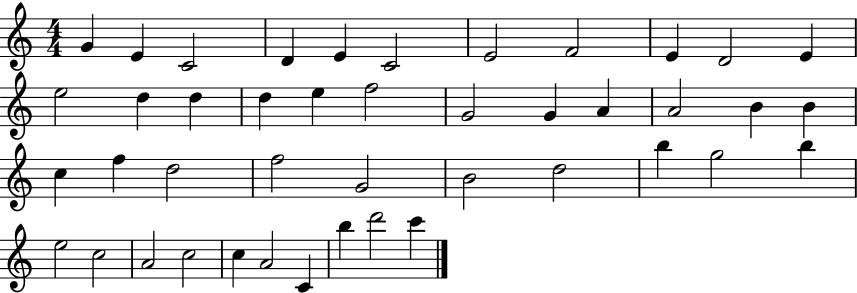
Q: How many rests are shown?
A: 0